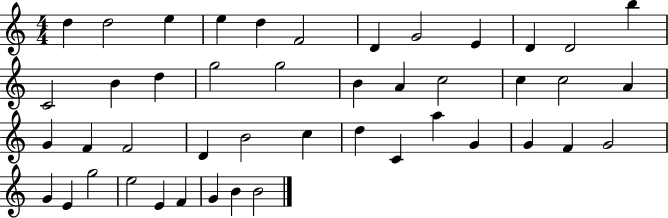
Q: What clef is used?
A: treble